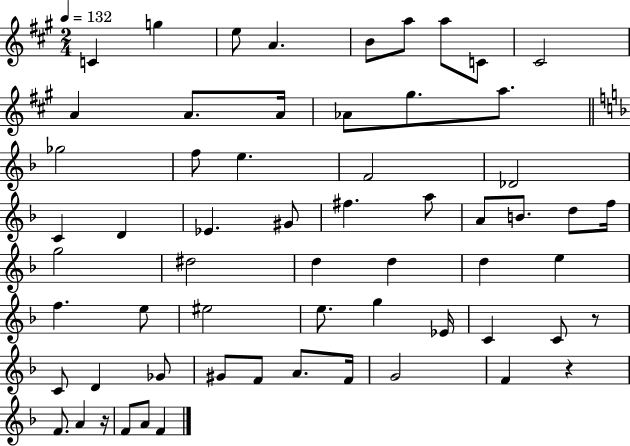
{
  \clef treble
  \numericTimeSignature
  \time 2/4
  \key a \major
  \tempo 4 = 132
  c'4 g''4 | e''8 a'4. | b'8 a''8 a''8 c'8 | cis'2 | \break a'4 a'8. a'16 | aes'8 gis''8. a''8. | \bar "||" \break \key d \minor ges''2 | f''8 e''4. | f'2 | des'2 | \break c'4 d'4 | ees'4. gis'8 | fis''4. a''8 | a'8 b'8. d''8 f''16 | \break g''2 | dis''2 | d''4 d''4 | d''4 e''4 | \break f''4. e''8 | eis''2 | e''8. g''4 ees'16 | c'4 c'8 r8 | \break c'8 d'4 ges'8 | gis'8 f'8 a'8. f'16 | g'2 | f'4 r4 | \break f'8. a'4 r16 | f'8 a'8 f'4 | \bar "|."
}